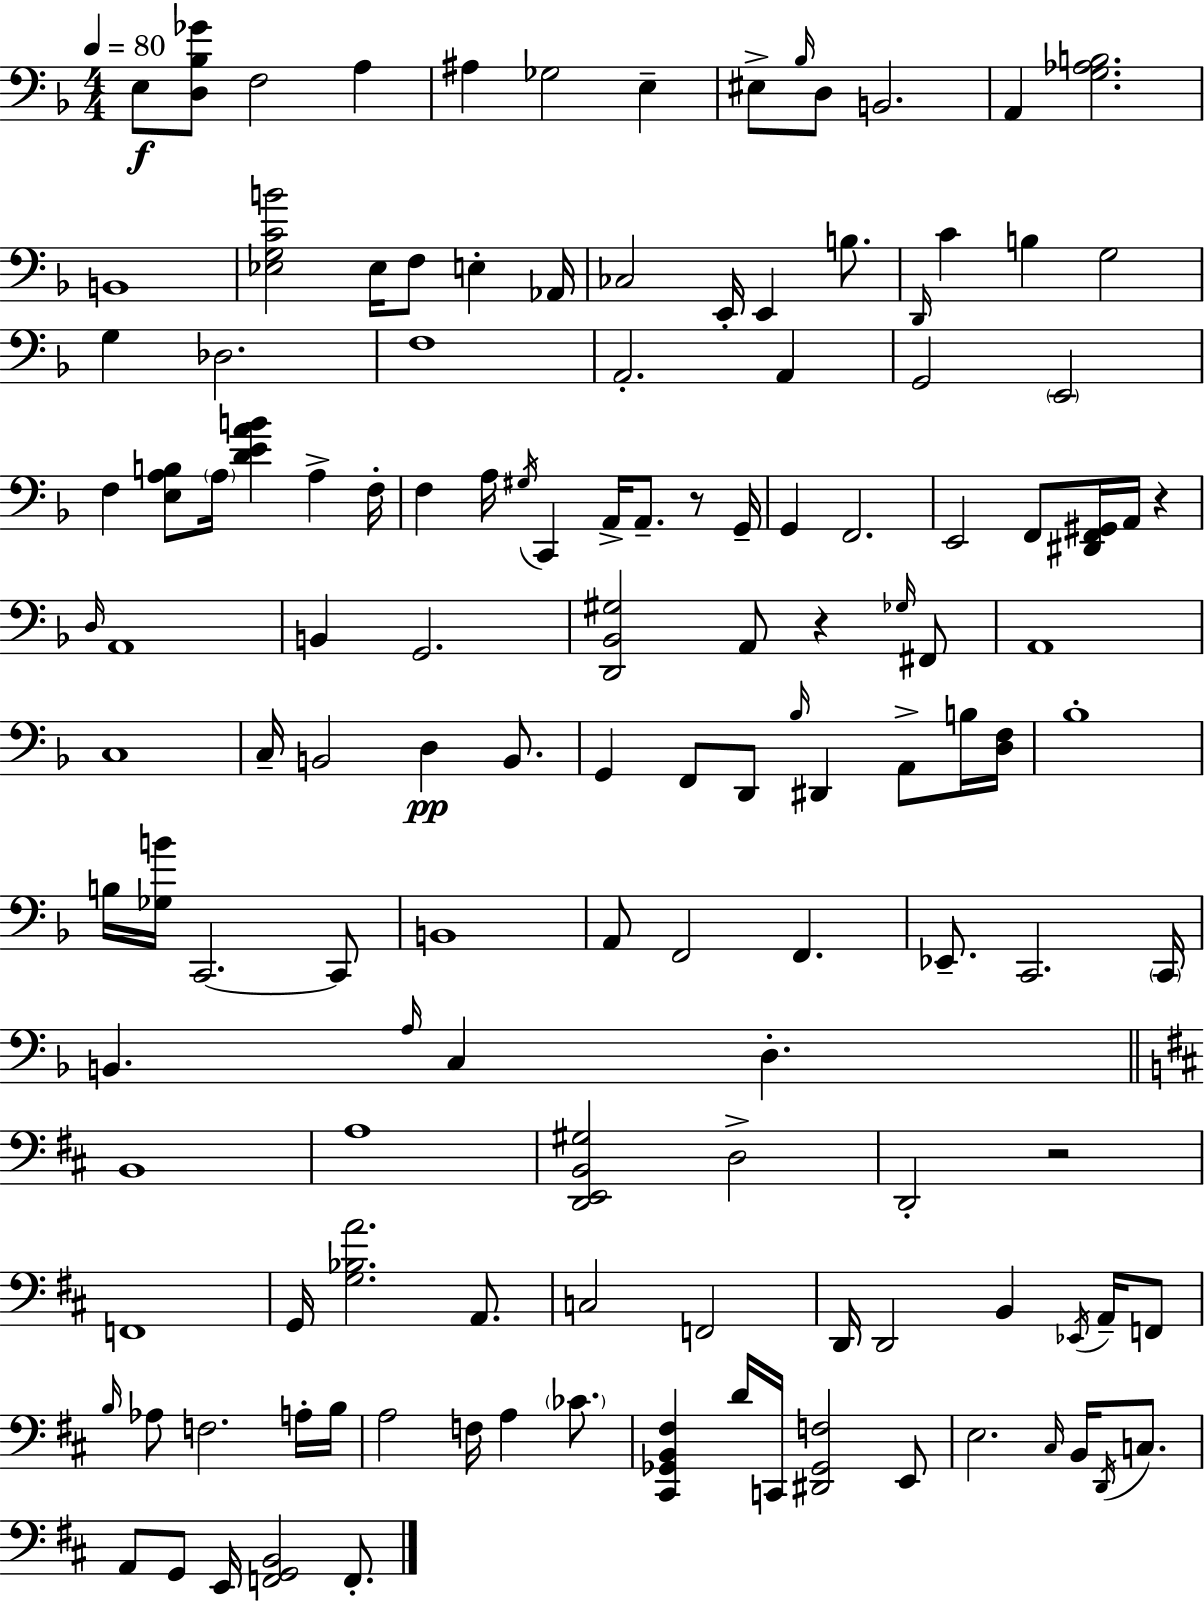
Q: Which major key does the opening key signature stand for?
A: F major